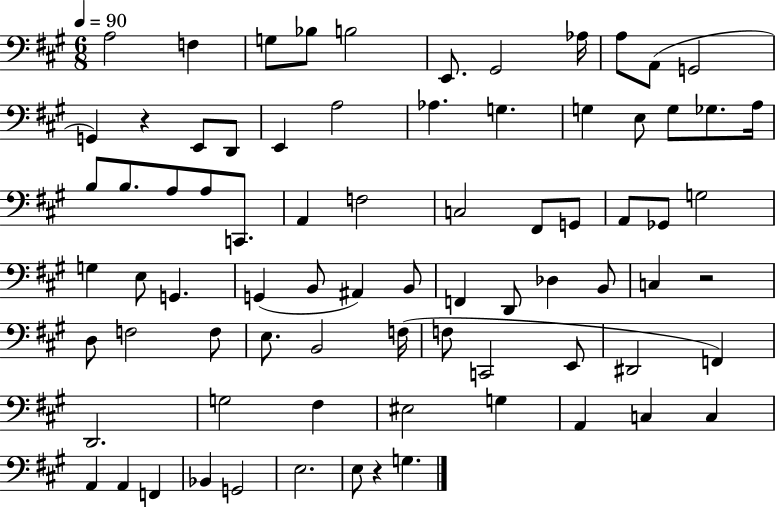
{
  \clef bass
  \numericTimeSignature
  \time 6/8
  \key a \major
  \tempo 4 = 90
  a2 f4 | g8 bes8 b2 | e,8. gis,2 aes16 | a8 a,8( g,2 | \break g,4) r4 e,8 d,8 | e,4 a2 | aes4. g4. | g4 e8 g8 ges8. a16 | \break b8 b8. a8 a8 c,8. | a,4 f2 | c2 fis,8 g,8 | a,8 ges,8 g2 | \break g4 e8 g,4. | g,4( b,8 ais,4) b,8 | f,4 d,8 des4 b,8 | c4 r2 | \break d8 f2 f8 | e8. b,2 f16( | f8 c,2 e,8 | dis,2 f,4) | \break d,2. | g2 fis4 | eis2 g4 | a,4 c4 c4 | \break a,4 a,4 f,4 | bes,4 g,2 | e2. | e8 r4 g4. | \break \bar "|."
}